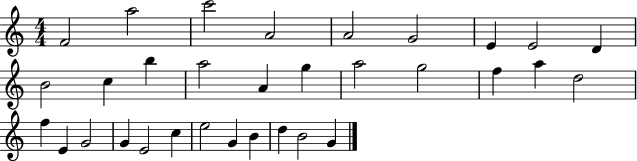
X:1
T:
M:4/4
L:1/8
K:C
F4 a4 | c'4 A4 | A4 G4 | E2 E4 D2 |
B4 c2 b2 | a4 A2 g2 | a4 g4 | f2 a2 d4 |
f2 E2 G4 | G2 E4 c2 | e4 G2 B2 | d2 B4 G2 |]